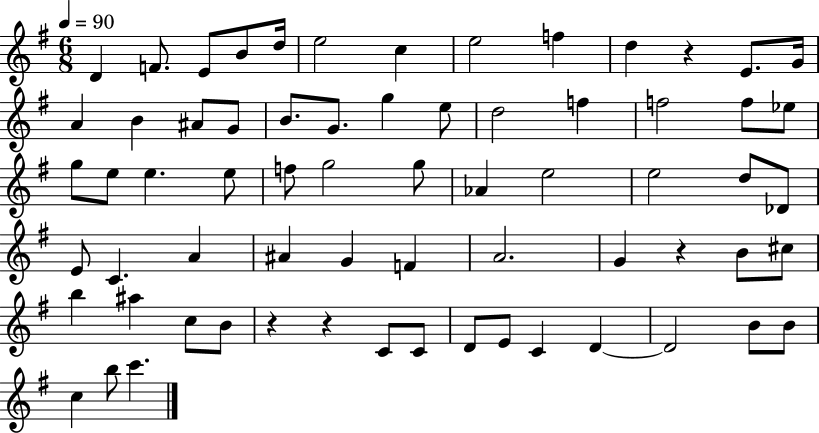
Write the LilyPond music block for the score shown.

{
  \clef treble
  \numericTimeSignature
  \time 6/8
  \key g \major
  \tempo 4 = 90
  d'4 f'8. e'8 b'8 d''16 | e''2 c''4 | e''2 f''4 | d''4 r4 e'8. g'16 | \break a'4 b'4 ais'8 g'8 | b'8. g'8. g''4 e''8 | d''2 f''4 | f''2 f''8 ees''8 | \break g''8 e''8 e''4. e''8 | f''8 g''2 g''8 | aes'4 e''2 | e''2 d''8 des'8 | \break e'8 c'4. a'4 | ais'4 g'4 f'4 | a'2. | g'4 r4 b'8 cis''8 | \break b''4 ais''4 c''8 b'8 | r4 r4 c'8 c'8 | d'8 e'8 c'4 d'4~ | d'2 b'8 b'8 | \break c''4 b''8 c'''4. | \bar "|."
}